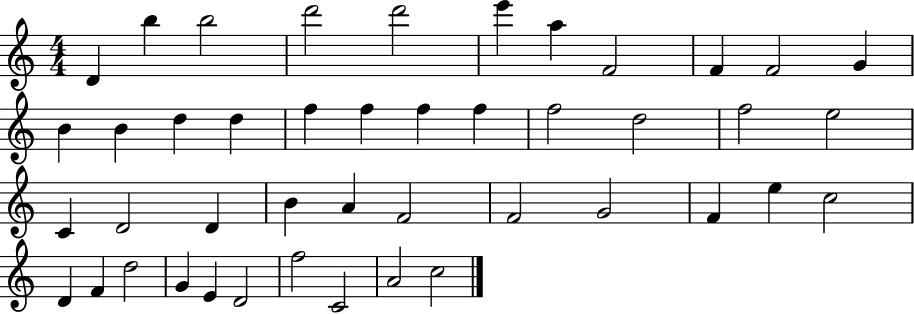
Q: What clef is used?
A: treble